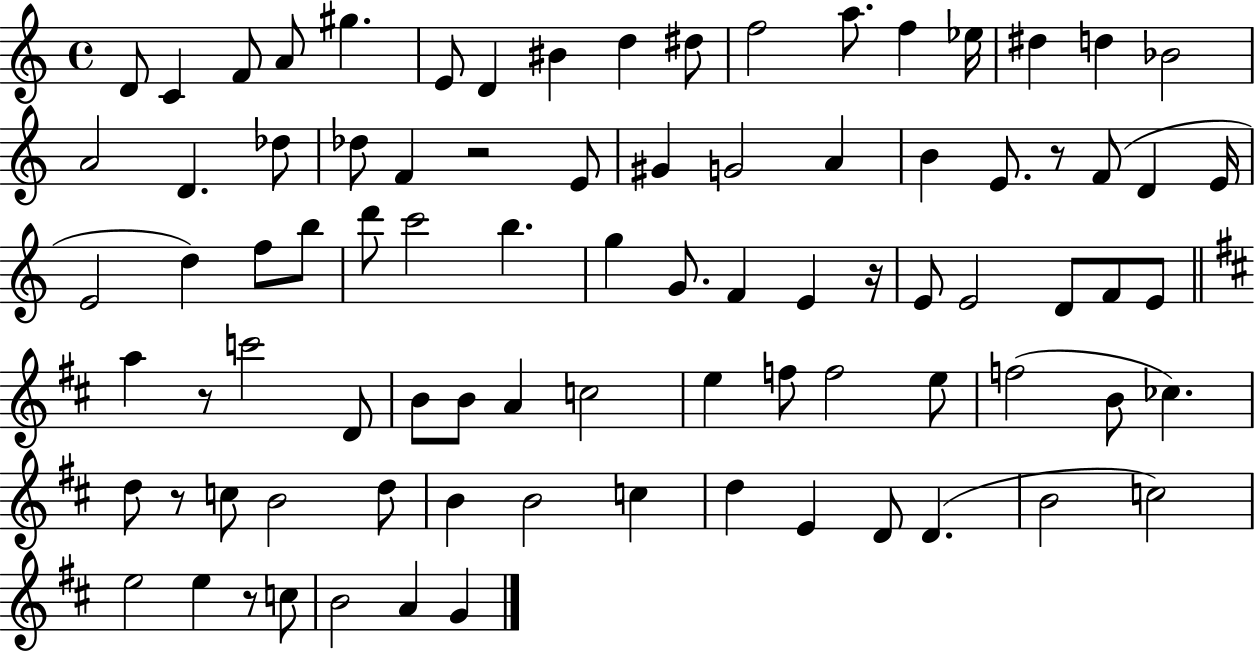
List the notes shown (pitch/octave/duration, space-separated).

D4/e C4/q F4/e A4/e G#5/q. E4/e D4/q B#4/q D5/q D#5/e F5/h A5/e. F5/q Eb5/s D#5/q D5/q Bb4/h A4/h D4/q. Db5/e Db5/e F4/q R/h E4/e G#4/q G4/h A4/q B4/q E4/e. R/e F4/e D4/q E4/s E4/h D5/q F5/e B5/e D6/e C6/h B5/q. G5/q G4/e. F4/q E4/q R/s E4/e E4/h D4/e F4/e E4/e A5/q R/e C6/h D4/e B4/e B4/e A4/q C5/h E5/q F5/e F5/h E5/e F5/h B4/e Cb5/q. D5/e R/e C5/e B4/h D5/e B4/q B4/h C5/q D5/q E4/q D4/e D4/q. B4/h C5/h E5/h E5/q R/e C5/e B4/h A4/q G4/q